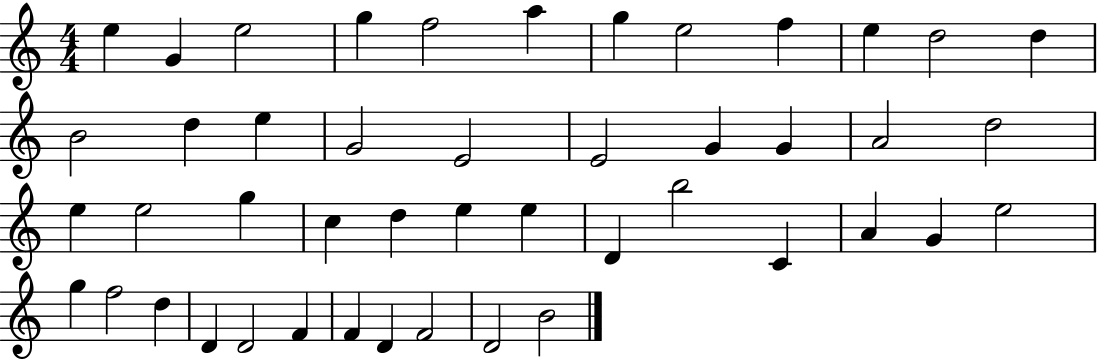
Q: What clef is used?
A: treble